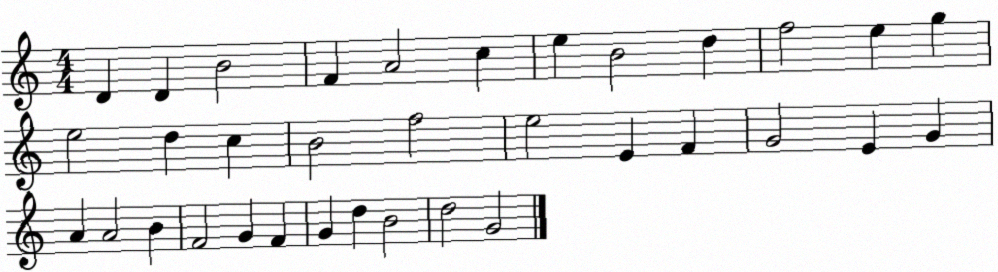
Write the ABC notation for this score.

X:1
T:
M:4/4
L:1/8
K:C
D2 D2 B4 | F2 A4 c2 | e2 B4 d2 | f4 e2 g2 |
e4 d2 c2 | B4 f4 | e4 E2 F2 | G4 E2 G2 |
A2 A4 B2 | F4 G2 F2 | G2 d2 B4 | d4 G4 |]